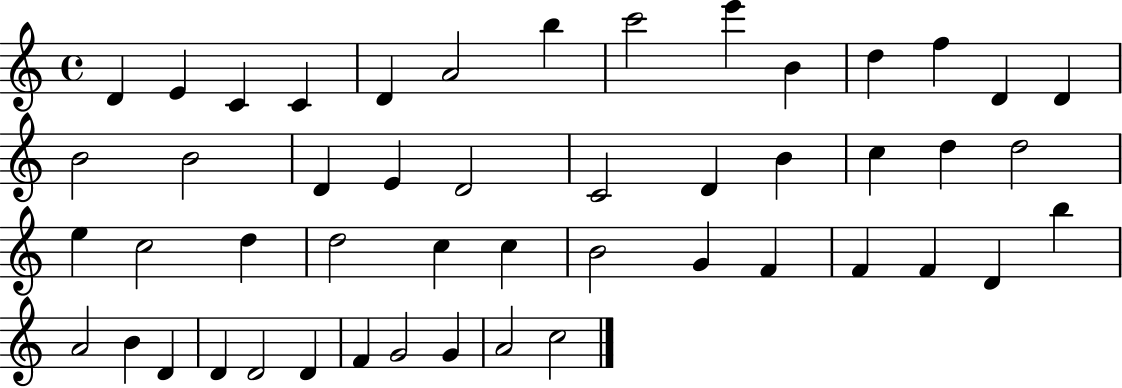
{
  \clef treble
  \time 4/4
  \defaultTimeSignature
  \key c \major
  d'4 e'4 c'4 c'4 | d'4 a'2 b''4 | c'''2 e'''4 b'4 | d''4 f''4 d'4 d'4 | \break b'2 b'2 | d'4 e'4 d'2 | c'2 d'4 b'4 | c''4 d''4 d''2 | \break e''4 c''2 d''4 | d''2 c''4 c''4 | b'2 g'4 f'4 | f'4 f'4 d'4 b''4 | \break a'2 b'4 d'4 | d'4 d'2 d'4 | f'4 g'2 g'4 | a'2 c''2 | \break \bar "|."
}